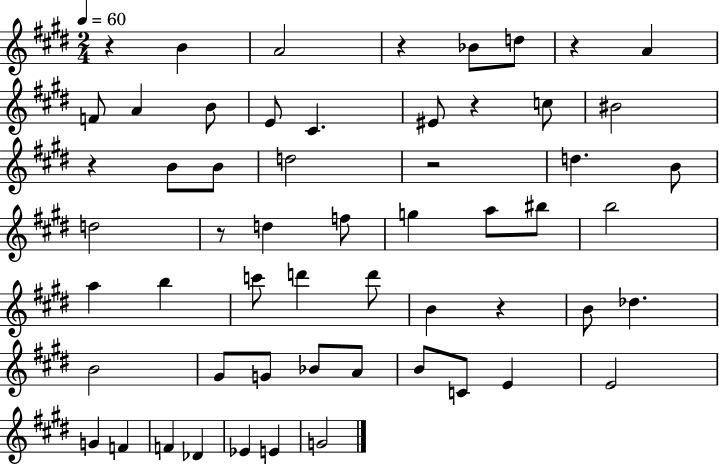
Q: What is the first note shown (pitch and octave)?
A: B4